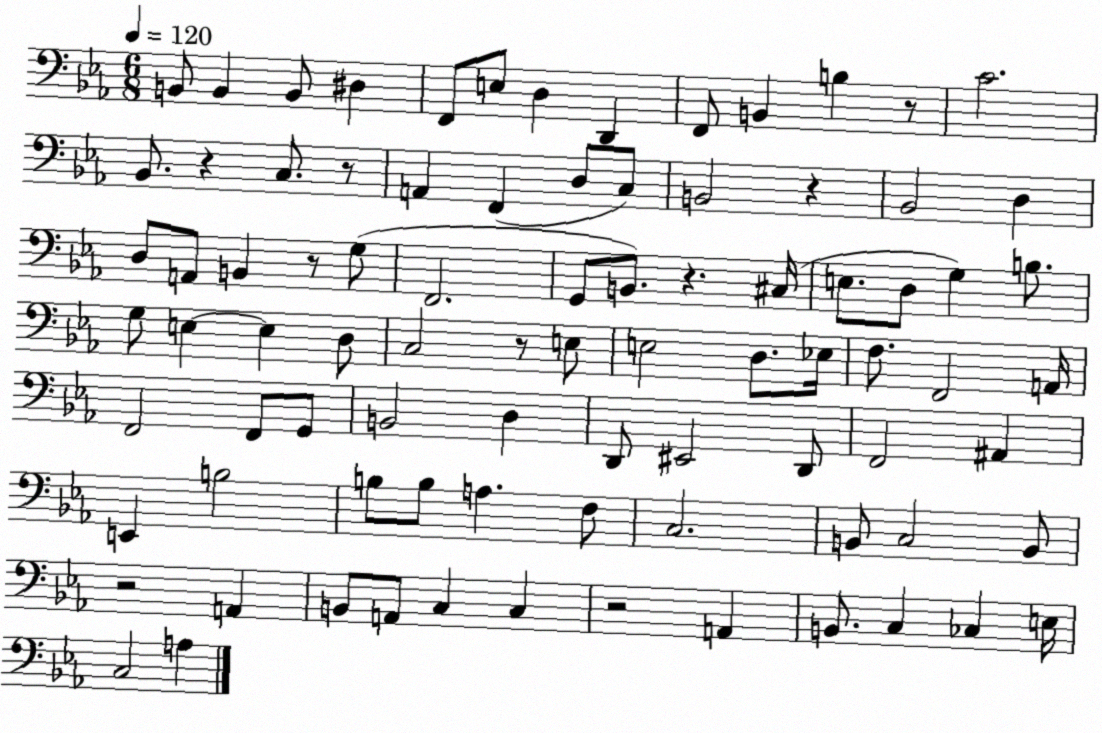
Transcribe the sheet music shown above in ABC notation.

X:1
T:
M:6/8
L:1/8
Q:1/4=120
K:Eb clef=bass
=B,, =B,,2 =B,, ^D,2 | F,, =E, D,2 D,,2 | F,, =B,,2 =B,2 z | C6 |
B,,3/2 z2 C,3/2 z | =A,,2 (F,,2 D, C,) | =B,,4 z2 | B,,4 D,2 |
D, =A,, =B,,2 z (G, | F,,6 | G,, =B,,3/2) z3 (^C,/2 | =E,3/2 D, G,2) =B,3/2 |
G, =E,2- =E,2 D, | C,4 z =E, | =E,4 D,3/2 _E,/2 | F,3/2 F,,4 =A,,/2 |
F,,4 F,, G,, | =B,,4 D,2 | D,, ^E,,4 D,, | F,,4 ^A,,2 |
=E,,2 =B,4 | =B, =B, =A,3 F, | C,6 | =B,, C,4 =B,, |
z4 =A,,2 | =B,, =A,, C,2 C,2 | z4 =A,,2 | =B,,3/2 C,2 _C,2 =E,/2 |
C,4 =A,2 |]